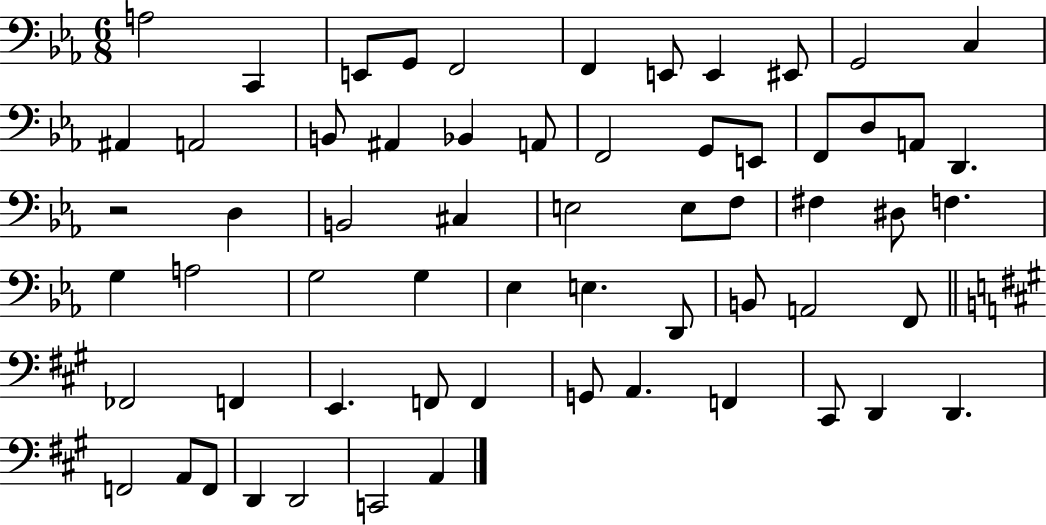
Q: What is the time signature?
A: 6/8